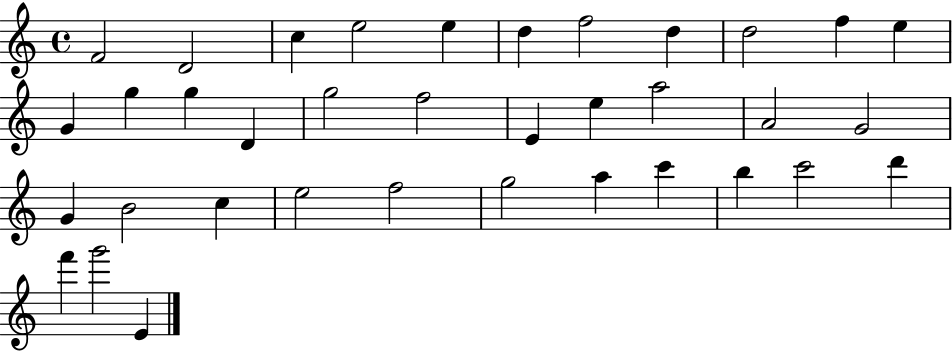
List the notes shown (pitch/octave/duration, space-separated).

F4/h D4/h C5/q E5/h E5/q D5/q F5/h D5/q D5/h F5/q E5/q G4/q G5/q G5/q D4/q G5/h F5/h E4/q E5/q A5/h A4/h G4/h G4/q B4/h C5/q E5/h F5/h G5/h A5/q C6/q B5/q C6/h D6/q F6/q G6/h E4/q